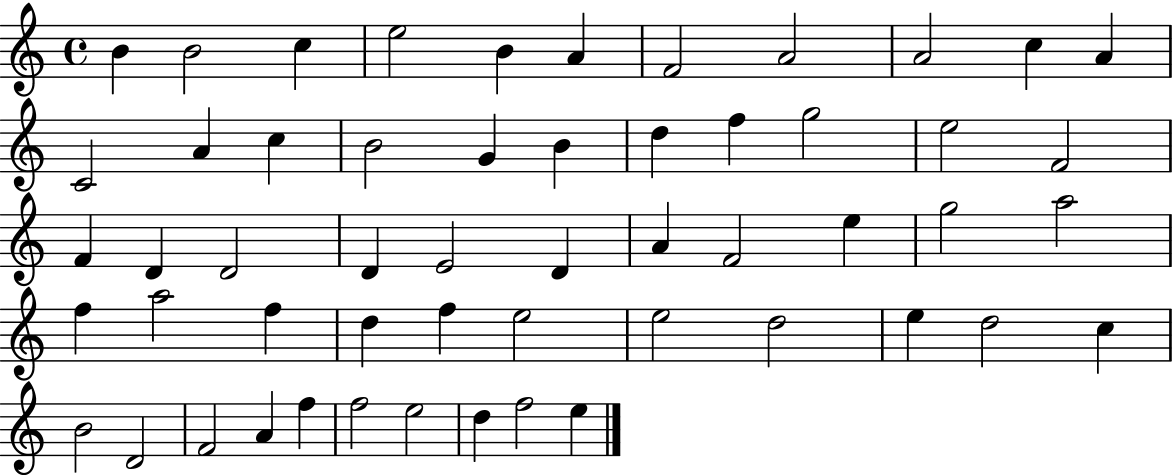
X:1
T:
M:C
L:1/8
K:C
B2 B4 c2 | e4 B2 A2 | F4 A4 | A4 c2 A2 |
C4 A2 c2 | B4 G2 B2 | d2 f2 g4 | e4 F4 |
F2 D2 D4 | D2 E4 D2 | A2 F4 e2 | g4 a4 |
f2 a4 f2 | d2 f2 e4 | e4 d4 | e2 d4 c2 |
B4 D4 | F4 A2 f2 | f4 e4 | d2 f4 e2 |]